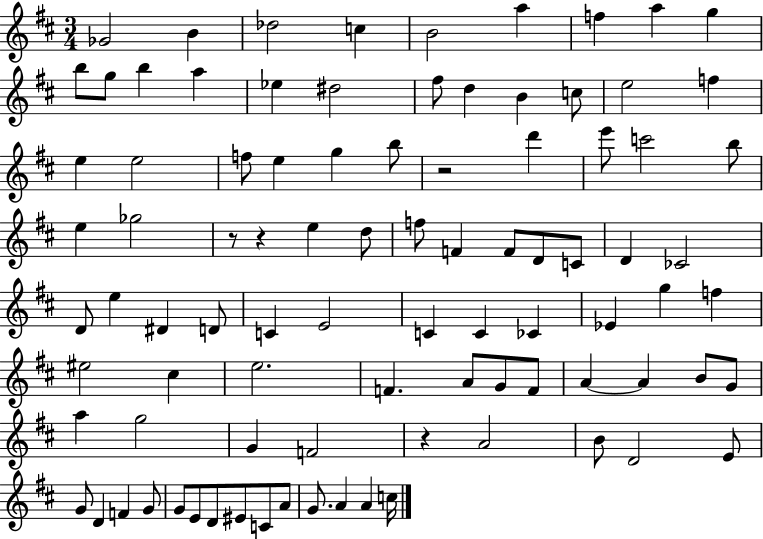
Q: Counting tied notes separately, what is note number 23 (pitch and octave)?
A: E5